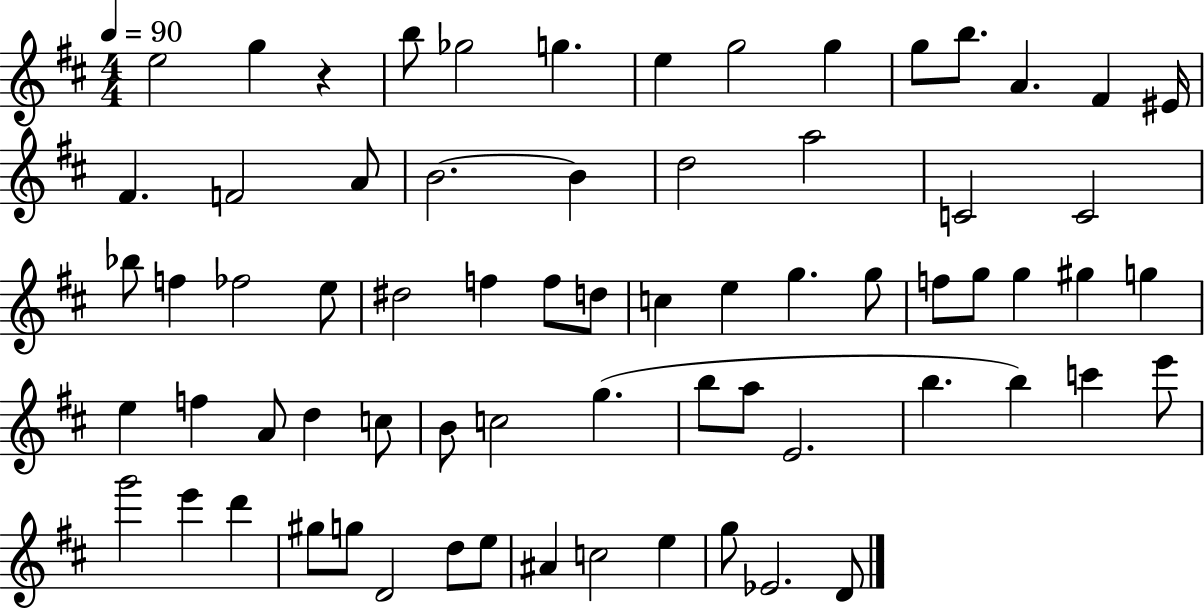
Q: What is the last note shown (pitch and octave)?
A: D4